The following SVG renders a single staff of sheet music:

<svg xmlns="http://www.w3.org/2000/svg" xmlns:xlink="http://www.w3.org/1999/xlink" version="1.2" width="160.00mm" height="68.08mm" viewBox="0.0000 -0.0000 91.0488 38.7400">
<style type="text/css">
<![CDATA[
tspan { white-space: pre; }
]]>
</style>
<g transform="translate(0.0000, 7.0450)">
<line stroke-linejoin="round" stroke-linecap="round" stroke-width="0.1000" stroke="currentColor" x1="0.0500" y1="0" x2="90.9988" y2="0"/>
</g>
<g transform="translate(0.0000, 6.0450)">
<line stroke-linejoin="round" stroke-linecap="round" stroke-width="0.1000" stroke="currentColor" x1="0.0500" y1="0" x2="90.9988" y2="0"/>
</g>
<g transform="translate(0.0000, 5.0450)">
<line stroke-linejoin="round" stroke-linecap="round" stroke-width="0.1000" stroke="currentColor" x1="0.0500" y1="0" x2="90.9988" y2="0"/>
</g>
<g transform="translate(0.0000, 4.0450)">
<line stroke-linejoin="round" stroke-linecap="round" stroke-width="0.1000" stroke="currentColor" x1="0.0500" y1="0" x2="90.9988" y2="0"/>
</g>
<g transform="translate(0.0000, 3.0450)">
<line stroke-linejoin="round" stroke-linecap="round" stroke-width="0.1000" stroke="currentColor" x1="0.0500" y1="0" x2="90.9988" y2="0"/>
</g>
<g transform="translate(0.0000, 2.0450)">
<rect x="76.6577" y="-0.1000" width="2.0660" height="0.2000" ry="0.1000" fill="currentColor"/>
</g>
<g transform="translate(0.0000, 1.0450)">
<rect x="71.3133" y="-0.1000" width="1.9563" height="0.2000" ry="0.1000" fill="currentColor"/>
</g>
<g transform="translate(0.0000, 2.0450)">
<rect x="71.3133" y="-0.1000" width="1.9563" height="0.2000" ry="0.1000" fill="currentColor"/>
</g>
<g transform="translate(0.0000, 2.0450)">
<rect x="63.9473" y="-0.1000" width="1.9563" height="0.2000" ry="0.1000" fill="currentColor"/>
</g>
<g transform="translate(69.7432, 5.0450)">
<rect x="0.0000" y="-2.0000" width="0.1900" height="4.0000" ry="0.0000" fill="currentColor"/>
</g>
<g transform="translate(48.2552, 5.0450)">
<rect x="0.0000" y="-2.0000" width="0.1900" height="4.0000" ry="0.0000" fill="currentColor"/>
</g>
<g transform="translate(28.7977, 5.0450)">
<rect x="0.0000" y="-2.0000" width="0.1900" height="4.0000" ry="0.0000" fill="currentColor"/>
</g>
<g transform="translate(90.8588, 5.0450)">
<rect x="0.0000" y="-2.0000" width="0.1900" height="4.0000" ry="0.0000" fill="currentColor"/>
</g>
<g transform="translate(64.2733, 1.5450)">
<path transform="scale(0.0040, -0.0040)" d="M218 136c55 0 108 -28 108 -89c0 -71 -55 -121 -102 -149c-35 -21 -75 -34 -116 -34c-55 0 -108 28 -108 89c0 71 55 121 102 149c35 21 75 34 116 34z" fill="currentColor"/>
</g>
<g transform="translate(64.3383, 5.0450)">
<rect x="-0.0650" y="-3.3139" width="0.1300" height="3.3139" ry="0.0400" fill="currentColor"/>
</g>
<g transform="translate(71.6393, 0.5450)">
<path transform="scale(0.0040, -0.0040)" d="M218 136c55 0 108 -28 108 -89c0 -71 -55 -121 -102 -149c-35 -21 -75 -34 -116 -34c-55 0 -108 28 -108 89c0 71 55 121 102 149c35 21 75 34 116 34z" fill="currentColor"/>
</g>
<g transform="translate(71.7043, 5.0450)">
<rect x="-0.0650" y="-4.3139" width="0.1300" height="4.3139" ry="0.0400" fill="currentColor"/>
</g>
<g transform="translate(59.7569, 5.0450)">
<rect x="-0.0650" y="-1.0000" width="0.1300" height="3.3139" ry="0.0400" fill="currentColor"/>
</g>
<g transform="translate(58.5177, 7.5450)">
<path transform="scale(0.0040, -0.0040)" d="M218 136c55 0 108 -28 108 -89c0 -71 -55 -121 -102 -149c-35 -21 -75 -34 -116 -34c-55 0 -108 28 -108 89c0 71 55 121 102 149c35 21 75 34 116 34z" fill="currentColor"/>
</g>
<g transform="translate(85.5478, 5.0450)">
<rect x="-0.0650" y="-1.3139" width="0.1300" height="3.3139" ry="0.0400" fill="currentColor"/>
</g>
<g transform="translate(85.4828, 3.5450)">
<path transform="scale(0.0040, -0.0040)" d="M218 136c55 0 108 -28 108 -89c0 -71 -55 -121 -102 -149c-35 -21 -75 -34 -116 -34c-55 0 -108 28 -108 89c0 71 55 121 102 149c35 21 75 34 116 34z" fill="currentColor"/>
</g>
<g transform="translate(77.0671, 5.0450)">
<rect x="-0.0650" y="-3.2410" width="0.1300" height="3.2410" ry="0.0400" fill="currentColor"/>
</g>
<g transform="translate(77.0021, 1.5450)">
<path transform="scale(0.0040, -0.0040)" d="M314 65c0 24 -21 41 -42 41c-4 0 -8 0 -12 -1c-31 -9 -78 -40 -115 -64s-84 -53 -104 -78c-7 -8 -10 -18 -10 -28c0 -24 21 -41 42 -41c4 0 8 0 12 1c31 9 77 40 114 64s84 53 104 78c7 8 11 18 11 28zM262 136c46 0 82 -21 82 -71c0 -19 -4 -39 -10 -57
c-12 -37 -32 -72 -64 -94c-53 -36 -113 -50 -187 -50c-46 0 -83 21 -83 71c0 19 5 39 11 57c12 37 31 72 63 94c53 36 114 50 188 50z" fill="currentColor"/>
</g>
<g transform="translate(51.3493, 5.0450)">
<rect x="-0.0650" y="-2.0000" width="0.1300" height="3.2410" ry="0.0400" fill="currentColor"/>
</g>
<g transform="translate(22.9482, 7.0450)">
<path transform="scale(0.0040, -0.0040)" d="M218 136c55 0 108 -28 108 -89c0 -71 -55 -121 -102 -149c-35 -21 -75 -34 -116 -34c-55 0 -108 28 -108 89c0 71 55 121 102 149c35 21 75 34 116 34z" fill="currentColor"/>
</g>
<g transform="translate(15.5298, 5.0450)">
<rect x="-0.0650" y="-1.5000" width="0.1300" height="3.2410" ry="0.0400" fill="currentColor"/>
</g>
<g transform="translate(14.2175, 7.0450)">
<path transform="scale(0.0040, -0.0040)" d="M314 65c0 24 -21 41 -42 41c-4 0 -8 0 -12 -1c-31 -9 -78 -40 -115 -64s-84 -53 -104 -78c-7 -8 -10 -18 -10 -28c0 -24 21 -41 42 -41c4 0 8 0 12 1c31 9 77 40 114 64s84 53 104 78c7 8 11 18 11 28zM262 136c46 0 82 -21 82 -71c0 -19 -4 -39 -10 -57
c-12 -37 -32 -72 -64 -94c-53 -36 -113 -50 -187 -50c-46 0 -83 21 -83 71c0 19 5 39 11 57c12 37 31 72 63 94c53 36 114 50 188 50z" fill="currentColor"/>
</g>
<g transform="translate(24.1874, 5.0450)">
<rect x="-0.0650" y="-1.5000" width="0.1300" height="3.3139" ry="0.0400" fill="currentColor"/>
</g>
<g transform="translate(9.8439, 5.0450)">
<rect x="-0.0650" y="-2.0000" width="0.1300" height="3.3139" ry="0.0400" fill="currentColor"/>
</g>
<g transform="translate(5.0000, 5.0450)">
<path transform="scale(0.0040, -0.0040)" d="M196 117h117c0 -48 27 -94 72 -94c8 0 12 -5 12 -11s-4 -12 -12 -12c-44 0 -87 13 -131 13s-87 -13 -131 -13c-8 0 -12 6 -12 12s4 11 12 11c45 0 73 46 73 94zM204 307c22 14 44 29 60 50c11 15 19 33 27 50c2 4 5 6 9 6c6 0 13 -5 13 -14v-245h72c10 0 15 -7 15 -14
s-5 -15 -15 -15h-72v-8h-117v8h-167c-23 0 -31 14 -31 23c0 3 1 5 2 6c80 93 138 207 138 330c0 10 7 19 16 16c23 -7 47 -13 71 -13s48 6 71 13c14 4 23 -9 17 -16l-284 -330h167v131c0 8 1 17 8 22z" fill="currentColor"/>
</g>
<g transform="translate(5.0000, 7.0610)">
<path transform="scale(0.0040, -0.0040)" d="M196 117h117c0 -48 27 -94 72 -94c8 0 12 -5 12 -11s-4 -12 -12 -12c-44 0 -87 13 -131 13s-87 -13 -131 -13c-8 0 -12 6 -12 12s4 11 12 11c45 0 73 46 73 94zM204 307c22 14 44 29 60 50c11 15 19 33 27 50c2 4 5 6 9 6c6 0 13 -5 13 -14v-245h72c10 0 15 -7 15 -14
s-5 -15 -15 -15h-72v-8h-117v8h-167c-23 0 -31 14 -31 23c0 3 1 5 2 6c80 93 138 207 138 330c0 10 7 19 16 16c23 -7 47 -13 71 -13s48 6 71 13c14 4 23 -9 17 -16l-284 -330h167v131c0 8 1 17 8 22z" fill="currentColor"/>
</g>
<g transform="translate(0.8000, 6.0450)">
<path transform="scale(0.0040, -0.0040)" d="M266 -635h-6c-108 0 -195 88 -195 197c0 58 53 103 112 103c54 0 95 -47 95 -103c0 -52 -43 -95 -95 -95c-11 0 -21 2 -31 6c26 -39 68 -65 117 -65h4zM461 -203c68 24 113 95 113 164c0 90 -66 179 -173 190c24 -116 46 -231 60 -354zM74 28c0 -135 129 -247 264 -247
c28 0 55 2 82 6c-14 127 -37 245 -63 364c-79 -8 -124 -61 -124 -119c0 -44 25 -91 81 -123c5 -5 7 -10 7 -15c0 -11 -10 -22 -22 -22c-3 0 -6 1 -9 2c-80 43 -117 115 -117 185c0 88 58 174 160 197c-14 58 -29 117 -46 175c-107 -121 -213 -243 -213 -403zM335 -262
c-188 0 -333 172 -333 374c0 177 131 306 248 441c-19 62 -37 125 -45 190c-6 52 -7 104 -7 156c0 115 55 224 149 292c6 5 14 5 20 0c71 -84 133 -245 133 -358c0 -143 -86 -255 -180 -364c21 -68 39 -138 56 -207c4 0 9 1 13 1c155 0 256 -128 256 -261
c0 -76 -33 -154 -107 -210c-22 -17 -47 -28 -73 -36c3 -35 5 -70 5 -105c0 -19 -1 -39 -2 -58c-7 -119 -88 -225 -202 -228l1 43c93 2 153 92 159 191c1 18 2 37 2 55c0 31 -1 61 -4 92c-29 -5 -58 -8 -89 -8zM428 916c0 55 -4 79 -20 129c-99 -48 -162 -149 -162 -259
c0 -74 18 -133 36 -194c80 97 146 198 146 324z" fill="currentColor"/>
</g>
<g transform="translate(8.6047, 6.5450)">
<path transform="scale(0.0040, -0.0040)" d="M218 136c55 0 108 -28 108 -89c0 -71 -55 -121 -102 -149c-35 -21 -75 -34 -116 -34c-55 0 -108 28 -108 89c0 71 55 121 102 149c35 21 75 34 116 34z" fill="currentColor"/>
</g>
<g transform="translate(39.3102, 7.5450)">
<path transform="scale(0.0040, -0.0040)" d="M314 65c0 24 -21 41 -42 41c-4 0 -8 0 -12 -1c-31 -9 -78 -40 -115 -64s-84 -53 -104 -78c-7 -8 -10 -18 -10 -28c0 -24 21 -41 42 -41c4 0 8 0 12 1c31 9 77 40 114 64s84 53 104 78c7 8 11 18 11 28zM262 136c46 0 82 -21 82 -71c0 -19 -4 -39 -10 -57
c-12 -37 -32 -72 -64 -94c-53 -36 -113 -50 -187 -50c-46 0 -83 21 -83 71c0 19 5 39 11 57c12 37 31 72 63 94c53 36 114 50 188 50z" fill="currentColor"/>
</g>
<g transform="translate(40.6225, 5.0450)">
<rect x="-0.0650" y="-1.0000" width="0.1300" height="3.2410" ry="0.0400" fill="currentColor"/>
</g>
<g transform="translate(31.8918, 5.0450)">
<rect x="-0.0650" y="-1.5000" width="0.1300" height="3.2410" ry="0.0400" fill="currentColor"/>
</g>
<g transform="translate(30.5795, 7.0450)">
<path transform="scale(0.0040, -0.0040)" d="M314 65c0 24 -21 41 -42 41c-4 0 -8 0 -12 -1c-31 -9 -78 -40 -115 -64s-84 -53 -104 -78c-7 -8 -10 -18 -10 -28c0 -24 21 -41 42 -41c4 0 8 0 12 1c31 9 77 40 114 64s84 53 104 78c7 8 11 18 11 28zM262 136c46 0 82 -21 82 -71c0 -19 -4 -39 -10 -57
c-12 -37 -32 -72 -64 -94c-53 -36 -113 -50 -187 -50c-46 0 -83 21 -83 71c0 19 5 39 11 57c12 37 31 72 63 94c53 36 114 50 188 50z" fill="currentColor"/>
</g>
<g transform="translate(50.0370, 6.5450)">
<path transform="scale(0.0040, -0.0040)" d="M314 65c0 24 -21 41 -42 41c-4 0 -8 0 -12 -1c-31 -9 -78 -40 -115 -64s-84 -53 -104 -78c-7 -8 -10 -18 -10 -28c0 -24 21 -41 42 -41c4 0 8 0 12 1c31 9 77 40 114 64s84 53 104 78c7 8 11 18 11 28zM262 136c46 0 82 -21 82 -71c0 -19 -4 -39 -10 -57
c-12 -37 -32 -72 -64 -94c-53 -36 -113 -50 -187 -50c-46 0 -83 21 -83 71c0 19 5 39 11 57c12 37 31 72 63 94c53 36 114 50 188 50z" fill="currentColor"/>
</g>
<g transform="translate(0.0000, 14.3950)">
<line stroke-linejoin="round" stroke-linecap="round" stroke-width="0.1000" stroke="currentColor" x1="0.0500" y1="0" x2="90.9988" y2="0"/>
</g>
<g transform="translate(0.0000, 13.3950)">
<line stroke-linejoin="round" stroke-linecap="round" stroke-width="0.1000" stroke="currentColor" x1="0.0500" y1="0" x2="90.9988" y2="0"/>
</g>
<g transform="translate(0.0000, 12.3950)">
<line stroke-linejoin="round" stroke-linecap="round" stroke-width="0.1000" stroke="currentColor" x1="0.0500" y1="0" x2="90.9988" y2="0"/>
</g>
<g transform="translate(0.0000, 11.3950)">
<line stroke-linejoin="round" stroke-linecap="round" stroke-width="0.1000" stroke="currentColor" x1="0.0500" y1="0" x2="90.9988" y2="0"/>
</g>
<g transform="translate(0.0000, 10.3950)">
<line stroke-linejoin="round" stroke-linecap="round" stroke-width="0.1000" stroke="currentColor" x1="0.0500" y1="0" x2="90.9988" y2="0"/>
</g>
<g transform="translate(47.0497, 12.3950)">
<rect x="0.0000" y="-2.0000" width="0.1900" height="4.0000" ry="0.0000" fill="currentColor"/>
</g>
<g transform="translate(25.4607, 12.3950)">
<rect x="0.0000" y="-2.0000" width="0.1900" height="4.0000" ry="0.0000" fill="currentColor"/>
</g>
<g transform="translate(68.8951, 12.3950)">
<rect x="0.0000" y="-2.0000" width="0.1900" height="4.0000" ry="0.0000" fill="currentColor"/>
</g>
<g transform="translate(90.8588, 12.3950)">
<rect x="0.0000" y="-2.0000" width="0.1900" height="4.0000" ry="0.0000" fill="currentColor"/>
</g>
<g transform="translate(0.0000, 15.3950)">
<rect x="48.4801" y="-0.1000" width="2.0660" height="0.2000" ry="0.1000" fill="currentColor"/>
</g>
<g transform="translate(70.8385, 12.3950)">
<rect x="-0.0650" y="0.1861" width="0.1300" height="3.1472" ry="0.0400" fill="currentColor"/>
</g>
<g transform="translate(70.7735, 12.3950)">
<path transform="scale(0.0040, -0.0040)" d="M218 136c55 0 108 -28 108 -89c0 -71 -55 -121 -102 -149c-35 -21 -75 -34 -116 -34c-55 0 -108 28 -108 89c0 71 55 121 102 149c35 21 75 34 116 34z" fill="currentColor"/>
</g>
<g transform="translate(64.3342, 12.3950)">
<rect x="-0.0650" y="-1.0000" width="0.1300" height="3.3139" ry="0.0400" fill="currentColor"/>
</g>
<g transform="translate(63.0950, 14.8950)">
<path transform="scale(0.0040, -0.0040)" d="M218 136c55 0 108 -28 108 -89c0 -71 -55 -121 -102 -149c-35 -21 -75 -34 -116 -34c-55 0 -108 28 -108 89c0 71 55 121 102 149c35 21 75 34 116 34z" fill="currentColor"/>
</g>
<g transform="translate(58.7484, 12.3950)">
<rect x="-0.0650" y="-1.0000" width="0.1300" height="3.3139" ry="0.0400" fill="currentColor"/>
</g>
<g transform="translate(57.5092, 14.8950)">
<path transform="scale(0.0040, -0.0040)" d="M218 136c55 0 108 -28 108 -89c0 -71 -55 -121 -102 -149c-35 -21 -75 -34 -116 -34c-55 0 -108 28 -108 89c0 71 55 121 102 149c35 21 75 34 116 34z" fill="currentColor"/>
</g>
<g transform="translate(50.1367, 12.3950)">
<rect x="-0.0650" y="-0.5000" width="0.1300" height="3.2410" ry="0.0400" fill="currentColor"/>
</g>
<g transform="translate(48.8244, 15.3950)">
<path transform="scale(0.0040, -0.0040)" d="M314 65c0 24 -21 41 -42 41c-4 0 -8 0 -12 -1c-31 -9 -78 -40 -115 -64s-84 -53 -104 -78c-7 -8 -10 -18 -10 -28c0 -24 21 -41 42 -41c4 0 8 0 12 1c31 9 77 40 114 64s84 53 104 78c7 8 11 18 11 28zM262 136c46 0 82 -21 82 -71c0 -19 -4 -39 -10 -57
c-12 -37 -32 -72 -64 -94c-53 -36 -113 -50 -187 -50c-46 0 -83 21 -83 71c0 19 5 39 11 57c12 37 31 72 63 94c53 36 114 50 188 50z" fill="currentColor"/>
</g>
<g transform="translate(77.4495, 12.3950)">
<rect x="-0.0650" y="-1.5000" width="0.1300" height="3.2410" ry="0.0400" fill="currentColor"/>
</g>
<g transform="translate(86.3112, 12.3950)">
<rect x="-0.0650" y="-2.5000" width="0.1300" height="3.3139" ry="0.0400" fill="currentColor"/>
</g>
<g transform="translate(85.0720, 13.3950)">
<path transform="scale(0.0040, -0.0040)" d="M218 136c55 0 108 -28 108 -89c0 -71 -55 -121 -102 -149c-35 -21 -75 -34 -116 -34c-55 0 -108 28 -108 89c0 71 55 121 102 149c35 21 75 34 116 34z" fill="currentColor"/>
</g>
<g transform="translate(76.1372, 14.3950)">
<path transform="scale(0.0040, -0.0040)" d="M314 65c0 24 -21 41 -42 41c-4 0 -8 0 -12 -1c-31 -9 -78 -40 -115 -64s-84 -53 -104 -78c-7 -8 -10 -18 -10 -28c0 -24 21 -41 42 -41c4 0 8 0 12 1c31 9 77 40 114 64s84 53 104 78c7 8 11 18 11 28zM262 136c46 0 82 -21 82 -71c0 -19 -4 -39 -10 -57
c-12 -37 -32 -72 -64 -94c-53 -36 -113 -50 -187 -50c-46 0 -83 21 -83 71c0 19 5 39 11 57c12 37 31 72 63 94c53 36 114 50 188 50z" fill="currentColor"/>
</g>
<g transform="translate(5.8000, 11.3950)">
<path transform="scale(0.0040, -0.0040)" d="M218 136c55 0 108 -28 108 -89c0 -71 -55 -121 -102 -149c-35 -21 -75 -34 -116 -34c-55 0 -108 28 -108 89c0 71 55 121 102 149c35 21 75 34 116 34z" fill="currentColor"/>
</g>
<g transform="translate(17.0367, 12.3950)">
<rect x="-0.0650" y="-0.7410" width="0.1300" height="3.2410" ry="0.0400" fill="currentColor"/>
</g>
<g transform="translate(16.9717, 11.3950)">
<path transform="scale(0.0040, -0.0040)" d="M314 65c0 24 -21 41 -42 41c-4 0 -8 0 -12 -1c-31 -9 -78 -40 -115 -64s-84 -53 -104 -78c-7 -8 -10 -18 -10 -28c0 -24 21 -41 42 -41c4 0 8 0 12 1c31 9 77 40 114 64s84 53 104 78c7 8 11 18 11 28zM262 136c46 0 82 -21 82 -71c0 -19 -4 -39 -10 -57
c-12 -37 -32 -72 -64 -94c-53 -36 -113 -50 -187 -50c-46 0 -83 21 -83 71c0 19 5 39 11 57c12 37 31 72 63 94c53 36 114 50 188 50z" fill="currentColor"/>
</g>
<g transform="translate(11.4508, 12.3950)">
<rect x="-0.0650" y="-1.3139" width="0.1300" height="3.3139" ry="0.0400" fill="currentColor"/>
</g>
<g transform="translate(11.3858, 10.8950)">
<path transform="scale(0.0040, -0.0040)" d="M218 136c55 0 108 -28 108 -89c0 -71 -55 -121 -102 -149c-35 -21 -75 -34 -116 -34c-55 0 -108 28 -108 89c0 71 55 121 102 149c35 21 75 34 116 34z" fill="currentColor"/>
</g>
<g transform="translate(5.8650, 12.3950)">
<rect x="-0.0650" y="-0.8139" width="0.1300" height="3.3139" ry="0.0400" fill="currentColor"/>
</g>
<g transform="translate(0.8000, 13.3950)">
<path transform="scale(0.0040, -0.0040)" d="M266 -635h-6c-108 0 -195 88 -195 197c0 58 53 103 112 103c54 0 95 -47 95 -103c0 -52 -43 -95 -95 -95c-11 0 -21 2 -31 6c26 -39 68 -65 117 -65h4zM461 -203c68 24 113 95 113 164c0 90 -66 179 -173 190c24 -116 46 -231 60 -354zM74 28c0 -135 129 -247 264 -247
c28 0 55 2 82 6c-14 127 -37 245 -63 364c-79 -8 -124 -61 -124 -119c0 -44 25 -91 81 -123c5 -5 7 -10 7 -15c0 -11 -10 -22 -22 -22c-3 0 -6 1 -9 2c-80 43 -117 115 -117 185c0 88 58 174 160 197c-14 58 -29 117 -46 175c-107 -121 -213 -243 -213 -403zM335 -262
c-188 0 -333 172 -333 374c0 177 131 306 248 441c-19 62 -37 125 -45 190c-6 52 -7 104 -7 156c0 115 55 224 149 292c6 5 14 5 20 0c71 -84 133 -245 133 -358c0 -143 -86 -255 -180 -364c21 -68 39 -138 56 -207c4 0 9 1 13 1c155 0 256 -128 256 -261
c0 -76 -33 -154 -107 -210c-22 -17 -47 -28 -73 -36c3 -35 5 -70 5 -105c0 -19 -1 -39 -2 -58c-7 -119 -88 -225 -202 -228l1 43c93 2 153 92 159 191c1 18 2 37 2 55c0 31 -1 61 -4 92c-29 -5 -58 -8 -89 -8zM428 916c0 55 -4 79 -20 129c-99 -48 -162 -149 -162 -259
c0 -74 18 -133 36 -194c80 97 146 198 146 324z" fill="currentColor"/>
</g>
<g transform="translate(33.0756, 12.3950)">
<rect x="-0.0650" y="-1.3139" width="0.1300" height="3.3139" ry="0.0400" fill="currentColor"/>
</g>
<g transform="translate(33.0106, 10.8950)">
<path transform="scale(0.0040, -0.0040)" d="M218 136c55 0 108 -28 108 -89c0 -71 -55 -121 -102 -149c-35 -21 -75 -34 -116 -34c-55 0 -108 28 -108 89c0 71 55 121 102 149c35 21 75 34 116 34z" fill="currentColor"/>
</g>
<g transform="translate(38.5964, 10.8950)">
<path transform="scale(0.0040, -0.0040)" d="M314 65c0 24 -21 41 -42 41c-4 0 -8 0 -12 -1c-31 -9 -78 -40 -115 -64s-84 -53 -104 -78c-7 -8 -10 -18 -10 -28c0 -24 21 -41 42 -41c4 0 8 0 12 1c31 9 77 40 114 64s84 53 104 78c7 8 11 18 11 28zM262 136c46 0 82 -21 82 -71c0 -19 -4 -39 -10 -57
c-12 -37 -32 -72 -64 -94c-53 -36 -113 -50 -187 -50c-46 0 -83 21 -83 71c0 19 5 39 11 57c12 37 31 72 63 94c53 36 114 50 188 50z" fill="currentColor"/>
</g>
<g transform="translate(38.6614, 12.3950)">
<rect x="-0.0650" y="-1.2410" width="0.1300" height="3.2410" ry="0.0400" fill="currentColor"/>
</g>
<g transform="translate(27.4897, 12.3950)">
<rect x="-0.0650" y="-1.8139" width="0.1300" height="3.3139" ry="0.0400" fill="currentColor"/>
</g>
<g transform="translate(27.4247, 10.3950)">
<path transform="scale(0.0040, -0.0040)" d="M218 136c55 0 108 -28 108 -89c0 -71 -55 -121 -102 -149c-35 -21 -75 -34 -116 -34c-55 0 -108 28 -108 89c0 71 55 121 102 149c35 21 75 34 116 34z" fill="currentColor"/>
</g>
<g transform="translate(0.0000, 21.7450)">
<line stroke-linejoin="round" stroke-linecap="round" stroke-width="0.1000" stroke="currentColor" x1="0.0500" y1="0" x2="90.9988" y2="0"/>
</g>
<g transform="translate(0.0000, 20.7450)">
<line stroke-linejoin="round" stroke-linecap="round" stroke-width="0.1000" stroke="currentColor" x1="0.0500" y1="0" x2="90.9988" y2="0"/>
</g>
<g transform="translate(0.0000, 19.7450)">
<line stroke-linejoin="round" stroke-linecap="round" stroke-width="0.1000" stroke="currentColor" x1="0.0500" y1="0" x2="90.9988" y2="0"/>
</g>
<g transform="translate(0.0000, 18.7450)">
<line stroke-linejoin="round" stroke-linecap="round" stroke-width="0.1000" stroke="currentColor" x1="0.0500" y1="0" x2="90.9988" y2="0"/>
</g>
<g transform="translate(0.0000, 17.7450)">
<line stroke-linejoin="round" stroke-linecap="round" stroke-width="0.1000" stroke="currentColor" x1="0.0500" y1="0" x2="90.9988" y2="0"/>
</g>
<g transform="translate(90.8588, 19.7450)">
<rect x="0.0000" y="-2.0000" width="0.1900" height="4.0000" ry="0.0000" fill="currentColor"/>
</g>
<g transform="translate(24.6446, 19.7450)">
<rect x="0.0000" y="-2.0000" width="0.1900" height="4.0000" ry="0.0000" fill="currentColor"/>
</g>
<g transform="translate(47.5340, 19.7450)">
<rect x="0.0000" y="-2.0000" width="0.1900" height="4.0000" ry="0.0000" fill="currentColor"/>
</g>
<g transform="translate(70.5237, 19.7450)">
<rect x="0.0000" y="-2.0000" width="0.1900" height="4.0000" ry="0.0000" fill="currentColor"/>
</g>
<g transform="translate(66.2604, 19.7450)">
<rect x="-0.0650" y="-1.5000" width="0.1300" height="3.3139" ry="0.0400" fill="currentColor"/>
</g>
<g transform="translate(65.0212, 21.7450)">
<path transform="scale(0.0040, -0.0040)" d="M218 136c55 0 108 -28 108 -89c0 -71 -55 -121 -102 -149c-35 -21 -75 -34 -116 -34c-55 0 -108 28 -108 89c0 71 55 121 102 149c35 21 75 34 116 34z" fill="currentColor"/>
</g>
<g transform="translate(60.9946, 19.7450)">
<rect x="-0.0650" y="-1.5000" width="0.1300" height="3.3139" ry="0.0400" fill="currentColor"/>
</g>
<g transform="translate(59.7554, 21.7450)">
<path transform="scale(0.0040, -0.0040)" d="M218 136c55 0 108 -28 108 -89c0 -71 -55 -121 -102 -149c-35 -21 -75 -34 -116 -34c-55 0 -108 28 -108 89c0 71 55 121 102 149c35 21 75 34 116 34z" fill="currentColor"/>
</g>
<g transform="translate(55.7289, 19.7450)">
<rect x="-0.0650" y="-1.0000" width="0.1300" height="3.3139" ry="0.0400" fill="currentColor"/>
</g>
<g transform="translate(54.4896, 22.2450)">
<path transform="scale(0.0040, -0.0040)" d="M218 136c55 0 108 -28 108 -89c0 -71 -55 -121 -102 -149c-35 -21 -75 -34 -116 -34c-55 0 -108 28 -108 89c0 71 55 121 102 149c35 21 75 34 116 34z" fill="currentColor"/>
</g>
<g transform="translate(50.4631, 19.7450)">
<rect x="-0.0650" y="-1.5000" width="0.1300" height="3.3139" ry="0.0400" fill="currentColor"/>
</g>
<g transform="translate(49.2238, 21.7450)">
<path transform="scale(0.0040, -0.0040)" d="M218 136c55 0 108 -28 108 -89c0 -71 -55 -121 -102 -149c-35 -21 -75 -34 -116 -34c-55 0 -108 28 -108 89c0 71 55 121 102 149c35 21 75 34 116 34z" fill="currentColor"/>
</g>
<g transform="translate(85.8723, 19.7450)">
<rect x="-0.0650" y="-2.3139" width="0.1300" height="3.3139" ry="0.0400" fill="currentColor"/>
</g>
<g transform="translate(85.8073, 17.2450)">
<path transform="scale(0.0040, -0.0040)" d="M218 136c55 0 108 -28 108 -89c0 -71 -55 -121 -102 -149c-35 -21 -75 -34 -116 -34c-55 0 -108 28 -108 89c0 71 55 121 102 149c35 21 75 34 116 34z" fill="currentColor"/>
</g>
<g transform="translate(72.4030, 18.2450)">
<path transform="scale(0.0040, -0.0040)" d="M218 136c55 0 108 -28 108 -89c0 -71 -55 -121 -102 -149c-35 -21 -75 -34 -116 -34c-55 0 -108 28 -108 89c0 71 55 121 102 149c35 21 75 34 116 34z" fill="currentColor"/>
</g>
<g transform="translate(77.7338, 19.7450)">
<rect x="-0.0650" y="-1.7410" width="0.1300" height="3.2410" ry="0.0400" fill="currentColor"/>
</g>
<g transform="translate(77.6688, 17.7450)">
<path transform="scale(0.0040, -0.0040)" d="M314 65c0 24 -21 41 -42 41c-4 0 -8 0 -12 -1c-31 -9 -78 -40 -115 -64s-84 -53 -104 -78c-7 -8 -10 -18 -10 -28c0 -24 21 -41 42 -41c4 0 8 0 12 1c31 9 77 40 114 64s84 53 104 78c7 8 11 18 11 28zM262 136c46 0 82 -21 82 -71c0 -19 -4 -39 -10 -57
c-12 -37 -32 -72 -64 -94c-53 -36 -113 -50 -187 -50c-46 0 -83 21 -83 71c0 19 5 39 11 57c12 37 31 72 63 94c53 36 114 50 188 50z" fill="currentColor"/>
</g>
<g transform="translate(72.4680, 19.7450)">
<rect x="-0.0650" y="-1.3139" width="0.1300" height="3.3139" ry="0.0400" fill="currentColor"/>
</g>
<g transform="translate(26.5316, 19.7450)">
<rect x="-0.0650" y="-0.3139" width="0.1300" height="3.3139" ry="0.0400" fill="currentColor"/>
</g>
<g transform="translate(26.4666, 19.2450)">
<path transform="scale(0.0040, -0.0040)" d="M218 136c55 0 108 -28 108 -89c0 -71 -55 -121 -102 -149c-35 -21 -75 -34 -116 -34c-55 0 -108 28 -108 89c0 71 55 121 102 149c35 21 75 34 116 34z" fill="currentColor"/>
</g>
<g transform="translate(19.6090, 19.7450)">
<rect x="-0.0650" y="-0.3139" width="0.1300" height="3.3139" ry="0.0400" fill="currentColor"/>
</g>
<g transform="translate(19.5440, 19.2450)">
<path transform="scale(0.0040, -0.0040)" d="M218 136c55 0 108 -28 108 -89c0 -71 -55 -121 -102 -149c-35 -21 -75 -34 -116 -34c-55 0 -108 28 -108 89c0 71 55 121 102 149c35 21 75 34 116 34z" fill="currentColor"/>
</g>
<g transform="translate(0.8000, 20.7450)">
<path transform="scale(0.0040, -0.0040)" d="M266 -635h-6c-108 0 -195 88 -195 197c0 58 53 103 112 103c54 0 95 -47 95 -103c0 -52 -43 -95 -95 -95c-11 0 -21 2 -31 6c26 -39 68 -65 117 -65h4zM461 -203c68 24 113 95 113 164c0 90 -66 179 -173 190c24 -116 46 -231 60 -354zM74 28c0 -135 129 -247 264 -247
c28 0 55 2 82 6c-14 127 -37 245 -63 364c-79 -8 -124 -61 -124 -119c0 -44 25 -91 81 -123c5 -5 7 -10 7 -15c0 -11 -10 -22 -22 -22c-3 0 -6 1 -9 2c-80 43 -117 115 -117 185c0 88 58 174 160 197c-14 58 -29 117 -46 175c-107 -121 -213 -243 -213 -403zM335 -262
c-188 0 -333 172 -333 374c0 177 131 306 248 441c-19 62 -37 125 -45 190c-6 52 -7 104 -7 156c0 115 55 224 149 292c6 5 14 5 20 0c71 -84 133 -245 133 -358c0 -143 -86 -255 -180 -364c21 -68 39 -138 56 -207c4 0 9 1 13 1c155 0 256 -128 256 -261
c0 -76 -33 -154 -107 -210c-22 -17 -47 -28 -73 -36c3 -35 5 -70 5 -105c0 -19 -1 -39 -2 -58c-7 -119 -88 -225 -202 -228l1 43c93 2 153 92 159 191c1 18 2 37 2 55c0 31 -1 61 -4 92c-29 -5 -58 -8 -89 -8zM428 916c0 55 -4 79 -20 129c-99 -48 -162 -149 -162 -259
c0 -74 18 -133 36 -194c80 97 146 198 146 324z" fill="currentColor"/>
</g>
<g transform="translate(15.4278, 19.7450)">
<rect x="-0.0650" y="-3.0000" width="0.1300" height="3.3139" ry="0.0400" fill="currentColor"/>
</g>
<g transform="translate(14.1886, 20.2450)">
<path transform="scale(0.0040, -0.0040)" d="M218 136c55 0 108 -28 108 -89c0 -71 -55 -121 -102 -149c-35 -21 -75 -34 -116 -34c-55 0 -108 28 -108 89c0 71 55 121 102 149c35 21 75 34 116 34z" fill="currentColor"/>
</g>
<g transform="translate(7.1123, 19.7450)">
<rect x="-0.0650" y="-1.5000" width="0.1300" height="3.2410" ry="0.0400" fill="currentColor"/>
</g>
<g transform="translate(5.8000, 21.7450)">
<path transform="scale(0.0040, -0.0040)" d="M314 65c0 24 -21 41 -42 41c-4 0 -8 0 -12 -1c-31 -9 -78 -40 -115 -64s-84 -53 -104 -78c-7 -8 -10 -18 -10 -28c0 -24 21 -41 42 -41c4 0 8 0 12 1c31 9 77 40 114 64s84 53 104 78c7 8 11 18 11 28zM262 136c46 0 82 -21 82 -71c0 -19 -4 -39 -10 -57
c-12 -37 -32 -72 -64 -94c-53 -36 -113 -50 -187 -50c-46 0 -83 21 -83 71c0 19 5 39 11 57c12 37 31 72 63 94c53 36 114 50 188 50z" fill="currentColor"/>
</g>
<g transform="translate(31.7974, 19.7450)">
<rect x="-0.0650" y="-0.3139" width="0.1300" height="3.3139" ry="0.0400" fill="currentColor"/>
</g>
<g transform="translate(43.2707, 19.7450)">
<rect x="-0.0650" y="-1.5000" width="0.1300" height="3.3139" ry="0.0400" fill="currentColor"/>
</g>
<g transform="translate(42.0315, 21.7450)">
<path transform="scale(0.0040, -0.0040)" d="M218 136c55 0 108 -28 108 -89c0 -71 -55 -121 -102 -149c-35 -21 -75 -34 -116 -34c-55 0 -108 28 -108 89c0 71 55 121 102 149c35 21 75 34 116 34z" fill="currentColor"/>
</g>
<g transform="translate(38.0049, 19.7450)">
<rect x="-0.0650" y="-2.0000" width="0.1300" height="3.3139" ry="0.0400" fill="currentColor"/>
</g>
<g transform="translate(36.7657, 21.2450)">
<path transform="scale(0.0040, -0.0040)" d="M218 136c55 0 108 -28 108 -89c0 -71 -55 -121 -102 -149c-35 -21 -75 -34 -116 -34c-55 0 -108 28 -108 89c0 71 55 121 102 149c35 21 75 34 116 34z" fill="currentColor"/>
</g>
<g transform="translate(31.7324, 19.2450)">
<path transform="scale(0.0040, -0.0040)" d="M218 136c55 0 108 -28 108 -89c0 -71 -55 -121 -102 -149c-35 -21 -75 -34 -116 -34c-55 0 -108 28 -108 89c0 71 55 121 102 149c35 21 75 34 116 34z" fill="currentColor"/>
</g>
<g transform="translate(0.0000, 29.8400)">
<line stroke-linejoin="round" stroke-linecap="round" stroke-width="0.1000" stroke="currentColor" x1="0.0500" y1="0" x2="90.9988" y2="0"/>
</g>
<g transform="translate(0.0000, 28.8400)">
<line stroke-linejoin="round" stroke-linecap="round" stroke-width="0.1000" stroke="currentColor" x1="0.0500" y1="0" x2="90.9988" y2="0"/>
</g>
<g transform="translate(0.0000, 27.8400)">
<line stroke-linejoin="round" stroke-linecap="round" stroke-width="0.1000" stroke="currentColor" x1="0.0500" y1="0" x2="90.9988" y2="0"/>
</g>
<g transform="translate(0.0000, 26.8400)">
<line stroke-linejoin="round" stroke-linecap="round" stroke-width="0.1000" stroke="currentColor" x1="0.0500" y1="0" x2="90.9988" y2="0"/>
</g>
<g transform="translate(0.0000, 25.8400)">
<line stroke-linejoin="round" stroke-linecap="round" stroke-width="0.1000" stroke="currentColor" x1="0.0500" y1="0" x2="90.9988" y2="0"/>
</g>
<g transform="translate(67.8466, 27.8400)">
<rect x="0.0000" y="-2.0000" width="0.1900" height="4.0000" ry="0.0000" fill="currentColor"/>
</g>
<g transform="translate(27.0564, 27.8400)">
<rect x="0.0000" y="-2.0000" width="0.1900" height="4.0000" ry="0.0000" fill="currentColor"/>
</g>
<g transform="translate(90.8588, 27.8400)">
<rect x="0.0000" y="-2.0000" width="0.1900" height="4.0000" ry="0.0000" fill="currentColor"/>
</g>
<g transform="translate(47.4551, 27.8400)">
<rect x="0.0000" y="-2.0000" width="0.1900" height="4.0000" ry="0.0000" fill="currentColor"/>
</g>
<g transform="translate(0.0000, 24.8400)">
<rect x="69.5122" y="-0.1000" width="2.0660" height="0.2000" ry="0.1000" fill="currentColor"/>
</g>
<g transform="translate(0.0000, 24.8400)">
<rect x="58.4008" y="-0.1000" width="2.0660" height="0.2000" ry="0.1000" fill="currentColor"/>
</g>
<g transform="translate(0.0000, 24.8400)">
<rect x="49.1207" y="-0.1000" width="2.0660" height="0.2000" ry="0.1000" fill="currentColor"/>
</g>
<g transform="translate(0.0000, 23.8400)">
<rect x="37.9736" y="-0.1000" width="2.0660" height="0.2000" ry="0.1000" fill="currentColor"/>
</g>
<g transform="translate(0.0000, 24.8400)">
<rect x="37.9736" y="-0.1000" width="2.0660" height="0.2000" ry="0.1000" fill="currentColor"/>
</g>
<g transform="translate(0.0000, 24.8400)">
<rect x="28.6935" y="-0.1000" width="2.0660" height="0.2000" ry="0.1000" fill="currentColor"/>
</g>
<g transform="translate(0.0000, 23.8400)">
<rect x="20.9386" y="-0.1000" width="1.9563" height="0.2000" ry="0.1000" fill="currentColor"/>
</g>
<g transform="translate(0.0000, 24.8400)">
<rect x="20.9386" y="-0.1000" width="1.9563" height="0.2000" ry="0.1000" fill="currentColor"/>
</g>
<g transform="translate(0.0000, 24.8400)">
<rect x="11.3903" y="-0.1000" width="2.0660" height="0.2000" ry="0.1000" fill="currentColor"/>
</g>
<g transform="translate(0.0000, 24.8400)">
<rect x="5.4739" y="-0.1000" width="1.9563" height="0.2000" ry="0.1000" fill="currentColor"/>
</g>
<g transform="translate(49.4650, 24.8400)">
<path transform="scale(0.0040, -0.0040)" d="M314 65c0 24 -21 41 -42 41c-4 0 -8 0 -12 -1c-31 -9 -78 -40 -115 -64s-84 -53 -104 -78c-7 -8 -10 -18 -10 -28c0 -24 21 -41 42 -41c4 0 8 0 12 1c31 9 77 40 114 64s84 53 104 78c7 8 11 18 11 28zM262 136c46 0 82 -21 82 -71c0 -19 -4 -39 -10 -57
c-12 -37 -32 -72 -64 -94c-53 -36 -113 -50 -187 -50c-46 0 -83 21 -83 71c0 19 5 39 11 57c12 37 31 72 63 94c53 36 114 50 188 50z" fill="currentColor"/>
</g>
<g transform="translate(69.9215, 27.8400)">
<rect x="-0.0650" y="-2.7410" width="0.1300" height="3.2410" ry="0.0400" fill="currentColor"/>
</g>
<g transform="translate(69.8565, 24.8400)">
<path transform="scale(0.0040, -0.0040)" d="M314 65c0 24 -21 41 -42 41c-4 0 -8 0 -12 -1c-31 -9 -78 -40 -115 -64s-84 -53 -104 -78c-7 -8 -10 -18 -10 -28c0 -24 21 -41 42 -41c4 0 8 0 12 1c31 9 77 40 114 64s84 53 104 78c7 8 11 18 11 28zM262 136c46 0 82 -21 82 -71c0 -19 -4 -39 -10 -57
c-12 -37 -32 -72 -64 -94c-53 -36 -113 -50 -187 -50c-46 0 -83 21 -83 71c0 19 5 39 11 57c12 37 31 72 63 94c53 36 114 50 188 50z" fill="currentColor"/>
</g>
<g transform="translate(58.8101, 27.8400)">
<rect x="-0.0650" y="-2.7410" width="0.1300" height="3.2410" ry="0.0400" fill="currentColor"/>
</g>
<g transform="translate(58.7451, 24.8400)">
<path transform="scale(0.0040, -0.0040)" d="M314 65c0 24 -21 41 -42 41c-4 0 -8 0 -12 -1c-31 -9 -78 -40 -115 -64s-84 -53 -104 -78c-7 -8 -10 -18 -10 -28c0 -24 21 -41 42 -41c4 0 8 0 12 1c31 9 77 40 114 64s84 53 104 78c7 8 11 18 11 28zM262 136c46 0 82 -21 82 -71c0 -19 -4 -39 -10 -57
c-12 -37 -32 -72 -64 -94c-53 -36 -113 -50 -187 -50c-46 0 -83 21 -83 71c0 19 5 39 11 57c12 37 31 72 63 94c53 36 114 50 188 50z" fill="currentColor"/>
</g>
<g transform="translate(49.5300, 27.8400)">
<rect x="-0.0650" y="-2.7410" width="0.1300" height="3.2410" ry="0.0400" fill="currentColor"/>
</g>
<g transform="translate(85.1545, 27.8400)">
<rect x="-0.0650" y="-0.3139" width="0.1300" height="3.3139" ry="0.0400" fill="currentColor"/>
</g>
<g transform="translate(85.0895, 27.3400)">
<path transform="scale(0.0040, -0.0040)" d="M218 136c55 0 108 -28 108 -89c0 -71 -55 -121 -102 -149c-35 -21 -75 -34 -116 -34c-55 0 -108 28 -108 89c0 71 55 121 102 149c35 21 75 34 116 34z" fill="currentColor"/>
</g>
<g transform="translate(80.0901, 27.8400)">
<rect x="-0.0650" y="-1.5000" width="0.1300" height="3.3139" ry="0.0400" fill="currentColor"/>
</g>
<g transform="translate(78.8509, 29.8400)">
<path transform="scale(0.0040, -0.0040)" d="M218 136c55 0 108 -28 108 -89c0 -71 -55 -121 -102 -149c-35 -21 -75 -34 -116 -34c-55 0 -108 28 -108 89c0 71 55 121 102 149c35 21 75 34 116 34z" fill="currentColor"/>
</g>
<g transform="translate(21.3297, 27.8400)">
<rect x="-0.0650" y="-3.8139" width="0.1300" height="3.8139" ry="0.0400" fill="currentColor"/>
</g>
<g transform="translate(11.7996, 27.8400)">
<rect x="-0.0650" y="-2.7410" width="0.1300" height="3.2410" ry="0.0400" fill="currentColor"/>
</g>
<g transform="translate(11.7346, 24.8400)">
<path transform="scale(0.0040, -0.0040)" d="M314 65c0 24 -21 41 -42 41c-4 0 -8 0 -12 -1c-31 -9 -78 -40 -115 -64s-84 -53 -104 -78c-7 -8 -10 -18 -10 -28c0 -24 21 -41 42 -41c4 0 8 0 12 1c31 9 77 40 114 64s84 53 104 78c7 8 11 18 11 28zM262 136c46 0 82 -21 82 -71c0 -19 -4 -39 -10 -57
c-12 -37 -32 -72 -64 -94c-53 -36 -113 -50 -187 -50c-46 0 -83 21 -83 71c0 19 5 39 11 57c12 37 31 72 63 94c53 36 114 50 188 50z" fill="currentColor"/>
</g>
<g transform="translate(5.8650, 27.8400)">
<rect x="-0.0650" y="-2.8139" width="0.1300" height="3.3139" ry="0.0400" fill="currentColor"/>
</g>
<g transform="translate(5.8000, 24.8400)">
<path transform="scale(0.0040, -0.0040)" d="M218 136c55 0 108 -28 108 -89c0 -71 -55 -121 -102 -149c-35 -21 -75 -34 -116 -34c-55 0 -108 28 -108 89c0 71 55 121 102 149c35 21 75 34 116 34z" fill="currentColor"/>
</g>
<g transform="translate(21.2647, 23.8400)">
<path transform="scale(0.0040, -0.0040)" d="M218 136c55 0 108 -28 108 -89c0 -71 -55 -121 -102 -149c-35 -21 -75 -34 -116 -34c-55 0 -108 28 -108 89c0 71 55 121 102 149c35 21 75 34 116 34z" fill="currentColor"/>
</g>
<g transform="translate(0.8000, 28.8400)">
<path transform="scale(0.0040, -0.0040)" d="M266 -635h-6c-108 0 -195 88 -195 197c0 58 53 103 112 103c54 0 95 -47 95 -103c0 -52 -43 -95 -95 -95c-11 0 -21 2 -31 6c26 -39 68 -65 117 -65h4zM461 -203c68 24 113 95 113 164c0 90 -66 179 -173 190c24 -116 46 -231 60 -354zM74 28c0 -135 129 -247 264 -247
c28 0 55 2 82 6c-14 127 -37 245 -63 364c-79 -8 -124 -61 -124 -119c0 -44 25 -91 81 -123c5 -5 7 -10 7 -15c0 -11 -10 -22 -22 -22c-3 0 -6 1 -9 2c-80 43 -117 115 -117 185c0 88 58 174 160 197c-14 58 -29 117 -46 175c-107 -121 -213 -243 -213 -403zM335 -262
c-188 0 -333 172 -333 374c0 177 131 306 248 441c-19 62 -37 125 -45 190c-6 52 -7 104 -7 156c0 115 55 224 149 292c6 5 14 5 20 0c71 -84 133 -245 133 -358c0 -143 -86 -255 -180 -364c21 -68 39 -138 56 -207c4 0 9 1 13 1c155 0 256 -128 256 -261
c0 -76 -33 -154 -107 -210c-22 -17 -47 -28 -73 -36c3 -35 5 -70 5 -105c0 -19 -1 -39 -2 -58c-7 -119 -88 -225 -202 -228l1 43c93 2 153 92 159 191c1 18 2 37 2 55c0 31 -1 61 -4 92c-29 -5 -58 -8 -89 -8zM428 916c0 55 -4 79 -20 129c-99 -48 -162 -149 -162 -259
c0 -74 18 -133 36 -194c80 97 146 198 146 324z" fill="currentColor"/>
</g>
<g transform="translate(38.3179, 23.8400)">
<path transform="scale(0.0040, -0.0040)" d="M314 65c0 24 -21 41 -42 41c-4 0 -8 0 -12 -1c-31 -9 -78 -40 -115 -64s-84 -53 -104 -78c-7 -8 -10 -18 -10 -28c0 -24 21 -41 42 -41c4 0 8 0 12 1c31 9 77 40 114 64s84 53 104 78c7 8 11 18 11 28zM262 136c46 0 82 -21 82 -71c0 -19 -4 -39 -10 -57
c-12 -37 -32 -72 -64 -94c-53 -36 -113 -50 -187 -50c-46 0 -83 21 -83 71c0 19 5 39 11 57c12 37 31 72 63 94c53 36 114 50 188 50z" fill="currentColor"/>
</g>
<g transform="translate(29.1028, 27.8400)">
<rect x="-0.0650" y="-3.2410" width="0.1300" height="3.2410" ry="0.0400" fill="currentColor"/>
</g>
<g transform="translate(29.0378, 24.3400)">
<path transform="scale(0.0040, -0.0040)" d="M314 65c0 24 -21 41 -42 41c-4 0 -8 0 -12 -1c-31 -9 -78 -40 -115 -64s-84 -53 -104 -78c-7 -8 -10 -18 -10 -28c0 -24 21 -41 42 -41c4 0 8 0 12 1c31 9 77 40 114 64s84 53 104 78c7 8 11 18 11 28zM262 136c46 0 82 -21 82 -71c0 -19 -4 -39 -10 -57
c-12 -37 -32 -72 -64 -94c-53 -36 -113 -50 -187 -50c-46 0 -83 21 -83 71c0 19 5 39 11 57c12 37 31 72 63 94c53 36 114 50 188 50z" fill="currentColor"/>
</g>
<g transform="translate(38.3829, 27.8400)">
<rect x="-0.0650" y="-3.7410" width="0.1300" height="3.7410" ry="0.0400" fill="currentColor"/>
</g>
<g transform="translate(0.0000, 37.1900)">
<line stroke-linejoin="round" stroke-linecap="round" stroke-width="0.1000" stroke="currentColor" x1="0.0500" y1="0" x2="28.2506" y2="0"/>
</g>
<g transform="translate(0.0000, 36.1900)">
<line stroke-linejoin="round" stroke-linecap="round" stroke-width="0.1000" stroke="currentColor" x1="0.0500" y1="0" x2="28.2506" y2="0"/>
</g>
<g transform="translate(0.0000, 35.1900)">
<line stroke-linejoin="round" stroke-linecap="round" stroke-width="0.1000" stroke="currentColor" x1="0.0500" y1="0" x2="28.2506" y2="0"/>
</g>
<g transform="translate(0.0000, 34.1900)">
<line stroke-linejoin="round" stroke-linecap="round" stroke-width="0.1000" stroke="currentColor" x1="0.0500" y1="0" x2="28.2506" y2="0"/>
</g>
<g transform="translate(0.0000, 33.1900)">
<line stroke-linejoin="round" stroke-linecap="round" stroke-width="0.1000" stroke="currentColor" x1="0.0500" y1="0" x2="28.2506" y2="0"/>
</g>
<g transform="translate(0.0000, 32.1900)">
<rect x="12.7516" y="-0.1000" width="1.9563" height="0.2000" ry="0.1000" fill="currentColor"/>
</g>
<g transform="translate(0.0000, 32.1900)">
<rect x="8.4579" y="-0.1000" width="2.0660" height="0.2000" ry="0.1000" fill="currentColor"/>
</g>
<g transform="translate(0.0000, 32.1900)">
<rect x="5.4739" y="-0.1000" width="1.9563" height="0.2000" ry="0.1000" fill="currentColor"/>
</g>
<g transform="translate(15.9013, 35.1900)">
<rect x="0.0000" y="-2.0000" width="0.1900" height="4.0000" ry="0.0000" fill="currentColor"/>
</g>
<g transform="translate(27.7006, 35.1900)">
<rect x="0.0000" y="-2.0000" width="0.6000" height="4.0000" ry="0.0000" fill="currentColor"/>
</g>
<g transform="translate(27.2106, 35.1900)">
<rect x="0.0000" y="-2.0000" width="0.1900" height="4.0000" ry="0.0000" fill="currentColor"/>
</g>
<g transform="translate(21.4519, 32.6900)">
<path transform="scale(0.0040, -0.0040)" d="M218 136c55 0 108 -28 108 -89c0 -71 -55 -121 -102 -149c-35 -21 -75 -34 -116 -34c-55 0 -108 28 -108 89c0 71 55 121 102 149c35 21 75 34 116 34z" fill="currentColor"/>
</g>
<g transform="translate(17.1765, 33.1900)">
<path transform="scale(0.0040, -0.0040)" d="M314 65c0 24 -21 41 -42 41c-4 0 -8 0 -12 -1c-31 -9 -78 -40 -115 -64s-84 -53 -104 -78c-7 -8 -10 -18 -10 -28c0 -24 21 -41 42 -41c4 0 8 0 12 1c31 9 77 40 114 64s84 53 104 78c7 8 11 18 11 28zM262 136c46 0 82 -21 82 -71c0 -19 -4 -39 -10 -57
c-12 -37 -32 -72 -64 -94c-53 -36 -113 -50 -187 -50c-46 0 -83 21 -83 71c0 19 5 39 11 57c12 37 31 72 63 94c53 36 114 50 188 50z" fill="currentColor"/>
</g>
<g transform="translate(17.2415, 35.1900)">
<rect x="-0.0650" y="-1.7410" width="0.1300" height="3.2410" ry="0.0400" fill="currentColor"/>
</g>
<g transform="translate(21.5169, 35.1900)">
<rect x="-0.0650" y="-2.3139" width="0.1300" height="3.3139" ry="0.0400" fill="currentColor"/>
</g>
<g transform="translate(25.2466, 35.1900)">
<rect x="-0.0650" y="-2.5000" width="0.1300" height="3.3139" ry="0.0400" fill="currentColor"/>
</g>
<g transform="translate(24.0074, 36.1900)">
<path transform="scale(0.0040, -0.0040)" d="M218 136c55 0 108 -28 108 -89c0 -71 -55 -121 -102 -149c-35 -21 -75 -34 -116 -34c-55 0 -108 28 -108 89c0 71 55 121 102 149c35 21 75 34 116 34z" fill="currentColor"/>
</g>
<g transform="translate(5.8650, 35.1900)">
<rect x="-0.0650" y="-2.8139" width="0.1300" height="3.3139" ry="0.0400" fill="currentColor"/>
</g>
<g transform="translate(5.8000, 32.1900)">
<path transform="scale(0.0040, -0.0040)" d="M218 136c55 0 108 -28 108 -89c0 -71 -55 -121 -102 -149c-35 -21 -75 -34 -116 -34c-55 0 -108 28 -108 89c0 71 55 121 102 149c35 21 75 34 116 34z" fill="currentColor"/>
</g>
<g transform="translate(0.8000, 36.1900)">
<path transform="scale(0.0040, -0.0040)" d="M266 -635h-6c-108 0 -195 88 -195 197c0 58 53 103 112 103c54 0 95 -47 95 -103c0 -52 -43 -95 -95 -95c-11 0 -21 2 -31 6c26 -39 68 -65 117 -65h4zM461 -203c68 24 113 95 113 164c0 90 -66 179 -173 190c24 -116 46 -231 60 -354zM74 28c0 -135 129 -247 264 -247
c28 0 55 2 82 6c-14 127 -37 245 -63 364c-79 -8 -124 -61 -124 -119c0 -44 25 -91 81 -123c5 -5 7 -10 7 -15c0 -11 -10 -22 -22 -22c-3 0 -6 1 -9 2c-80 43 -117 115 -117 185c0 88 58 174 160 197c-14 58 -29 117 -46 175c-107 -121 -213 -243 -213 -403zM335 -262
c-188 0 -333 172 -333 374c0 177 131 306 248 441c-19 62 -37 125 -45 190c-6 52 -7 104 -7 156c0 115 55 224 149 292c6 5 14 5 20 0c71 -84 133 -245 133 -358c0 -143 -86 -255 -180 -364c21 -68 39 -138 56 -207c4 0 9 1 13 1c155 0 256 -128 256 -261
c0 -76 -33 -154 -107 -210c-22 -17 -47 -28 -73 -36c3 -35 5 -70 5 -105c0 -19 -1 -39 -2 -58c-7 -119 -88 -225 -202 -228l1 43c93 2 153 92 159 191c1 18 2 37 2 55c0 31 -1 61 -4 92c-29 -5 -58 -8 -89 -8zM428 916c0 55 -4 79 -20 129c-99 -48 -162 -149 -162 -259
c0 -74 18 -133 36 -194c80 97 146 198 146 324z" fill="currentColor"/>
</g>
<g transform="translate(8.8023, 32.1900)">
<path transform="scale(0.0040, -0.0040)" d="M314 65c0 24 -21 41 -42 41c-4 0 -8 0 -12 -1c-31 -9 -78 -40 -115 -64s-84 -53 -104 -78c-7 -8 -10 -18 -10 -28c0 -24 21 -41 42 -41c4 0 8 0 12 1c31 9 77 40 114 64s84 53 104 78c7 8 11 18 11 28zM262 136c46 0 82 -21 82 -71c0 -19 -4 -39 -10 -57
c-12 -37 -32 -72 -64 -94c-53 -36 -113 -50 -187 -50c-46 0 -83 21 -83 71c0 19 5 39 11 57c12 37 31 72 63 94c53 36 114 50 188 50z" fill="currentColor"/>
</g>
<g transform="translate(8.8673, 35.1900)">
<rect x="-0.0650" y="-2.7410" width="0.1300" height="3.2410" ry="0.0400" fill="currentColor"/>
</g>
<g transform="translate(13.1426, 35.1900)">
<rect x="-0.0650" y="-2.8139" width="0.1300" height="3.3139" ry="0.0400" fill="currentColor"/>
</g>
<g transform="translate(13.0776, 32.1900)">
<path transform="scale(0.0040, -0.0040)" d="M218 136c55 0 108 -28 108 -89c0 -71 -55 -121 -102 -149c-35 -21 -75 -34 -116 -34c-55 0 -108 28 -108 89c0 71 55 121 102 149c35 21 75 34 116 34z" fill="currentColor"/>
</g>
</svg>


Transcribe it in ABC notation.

X:1
T:
M:4/4
L:1/8
K:C
F2 E4 E2 | E4 D4 | F4 D2 b2 | d'2 b4 e2 |
d2 e2 d4 | f2 e2 e4 | C4 D2 D2 | B2 E4 G2 |
E4 A2 c2 | c2 c2 F2 E2 | E2 D2 E2 E2 | e2 f4 g2 |
a2 a4 c'2 | b4 c'4 | a4 a4 | a4 E2 c2 |
a2 a4 a2 | f4 g2 G2 |]